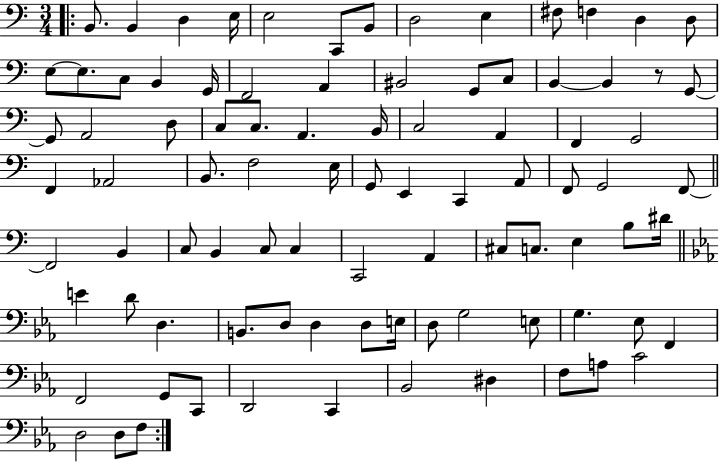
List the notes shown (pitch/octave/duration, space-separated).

B2/e. B2/q D3/q E3/s E3/h C2/e B2/e D3/h E3/q F#3/e F3/q D3/q D3/e E3/e E3/e. C3/e B2/q G2/s F2/h A2/q B#2/h G2/e C3/e B2/q B2/q R/e G2/e G2/e A2/h D3/e C3/e C3/e. A2/q. B2/s C3/h A2/q F2/q G2/h F2/q Ab2/h B2/e. F3/h E3/s G2/e E2/q C2/q A2/e F2/e G2/h F2/e F2/h B2/q C3/e B2/q C3/e C3/q C2/h A2/q C#3/e C3/e. E3/q B3/e D#4/s E4/q D4/e D3/q. B2/e. D3/e D3/q D3/e E3/s D3/e G3/h E3/e G3/q. Eb3/e F2/q F2/h G2/e C2/e D2/h C2/q Bb2/h D#3/q F3/e A3/e C4/h D3/h D3/e F3/e